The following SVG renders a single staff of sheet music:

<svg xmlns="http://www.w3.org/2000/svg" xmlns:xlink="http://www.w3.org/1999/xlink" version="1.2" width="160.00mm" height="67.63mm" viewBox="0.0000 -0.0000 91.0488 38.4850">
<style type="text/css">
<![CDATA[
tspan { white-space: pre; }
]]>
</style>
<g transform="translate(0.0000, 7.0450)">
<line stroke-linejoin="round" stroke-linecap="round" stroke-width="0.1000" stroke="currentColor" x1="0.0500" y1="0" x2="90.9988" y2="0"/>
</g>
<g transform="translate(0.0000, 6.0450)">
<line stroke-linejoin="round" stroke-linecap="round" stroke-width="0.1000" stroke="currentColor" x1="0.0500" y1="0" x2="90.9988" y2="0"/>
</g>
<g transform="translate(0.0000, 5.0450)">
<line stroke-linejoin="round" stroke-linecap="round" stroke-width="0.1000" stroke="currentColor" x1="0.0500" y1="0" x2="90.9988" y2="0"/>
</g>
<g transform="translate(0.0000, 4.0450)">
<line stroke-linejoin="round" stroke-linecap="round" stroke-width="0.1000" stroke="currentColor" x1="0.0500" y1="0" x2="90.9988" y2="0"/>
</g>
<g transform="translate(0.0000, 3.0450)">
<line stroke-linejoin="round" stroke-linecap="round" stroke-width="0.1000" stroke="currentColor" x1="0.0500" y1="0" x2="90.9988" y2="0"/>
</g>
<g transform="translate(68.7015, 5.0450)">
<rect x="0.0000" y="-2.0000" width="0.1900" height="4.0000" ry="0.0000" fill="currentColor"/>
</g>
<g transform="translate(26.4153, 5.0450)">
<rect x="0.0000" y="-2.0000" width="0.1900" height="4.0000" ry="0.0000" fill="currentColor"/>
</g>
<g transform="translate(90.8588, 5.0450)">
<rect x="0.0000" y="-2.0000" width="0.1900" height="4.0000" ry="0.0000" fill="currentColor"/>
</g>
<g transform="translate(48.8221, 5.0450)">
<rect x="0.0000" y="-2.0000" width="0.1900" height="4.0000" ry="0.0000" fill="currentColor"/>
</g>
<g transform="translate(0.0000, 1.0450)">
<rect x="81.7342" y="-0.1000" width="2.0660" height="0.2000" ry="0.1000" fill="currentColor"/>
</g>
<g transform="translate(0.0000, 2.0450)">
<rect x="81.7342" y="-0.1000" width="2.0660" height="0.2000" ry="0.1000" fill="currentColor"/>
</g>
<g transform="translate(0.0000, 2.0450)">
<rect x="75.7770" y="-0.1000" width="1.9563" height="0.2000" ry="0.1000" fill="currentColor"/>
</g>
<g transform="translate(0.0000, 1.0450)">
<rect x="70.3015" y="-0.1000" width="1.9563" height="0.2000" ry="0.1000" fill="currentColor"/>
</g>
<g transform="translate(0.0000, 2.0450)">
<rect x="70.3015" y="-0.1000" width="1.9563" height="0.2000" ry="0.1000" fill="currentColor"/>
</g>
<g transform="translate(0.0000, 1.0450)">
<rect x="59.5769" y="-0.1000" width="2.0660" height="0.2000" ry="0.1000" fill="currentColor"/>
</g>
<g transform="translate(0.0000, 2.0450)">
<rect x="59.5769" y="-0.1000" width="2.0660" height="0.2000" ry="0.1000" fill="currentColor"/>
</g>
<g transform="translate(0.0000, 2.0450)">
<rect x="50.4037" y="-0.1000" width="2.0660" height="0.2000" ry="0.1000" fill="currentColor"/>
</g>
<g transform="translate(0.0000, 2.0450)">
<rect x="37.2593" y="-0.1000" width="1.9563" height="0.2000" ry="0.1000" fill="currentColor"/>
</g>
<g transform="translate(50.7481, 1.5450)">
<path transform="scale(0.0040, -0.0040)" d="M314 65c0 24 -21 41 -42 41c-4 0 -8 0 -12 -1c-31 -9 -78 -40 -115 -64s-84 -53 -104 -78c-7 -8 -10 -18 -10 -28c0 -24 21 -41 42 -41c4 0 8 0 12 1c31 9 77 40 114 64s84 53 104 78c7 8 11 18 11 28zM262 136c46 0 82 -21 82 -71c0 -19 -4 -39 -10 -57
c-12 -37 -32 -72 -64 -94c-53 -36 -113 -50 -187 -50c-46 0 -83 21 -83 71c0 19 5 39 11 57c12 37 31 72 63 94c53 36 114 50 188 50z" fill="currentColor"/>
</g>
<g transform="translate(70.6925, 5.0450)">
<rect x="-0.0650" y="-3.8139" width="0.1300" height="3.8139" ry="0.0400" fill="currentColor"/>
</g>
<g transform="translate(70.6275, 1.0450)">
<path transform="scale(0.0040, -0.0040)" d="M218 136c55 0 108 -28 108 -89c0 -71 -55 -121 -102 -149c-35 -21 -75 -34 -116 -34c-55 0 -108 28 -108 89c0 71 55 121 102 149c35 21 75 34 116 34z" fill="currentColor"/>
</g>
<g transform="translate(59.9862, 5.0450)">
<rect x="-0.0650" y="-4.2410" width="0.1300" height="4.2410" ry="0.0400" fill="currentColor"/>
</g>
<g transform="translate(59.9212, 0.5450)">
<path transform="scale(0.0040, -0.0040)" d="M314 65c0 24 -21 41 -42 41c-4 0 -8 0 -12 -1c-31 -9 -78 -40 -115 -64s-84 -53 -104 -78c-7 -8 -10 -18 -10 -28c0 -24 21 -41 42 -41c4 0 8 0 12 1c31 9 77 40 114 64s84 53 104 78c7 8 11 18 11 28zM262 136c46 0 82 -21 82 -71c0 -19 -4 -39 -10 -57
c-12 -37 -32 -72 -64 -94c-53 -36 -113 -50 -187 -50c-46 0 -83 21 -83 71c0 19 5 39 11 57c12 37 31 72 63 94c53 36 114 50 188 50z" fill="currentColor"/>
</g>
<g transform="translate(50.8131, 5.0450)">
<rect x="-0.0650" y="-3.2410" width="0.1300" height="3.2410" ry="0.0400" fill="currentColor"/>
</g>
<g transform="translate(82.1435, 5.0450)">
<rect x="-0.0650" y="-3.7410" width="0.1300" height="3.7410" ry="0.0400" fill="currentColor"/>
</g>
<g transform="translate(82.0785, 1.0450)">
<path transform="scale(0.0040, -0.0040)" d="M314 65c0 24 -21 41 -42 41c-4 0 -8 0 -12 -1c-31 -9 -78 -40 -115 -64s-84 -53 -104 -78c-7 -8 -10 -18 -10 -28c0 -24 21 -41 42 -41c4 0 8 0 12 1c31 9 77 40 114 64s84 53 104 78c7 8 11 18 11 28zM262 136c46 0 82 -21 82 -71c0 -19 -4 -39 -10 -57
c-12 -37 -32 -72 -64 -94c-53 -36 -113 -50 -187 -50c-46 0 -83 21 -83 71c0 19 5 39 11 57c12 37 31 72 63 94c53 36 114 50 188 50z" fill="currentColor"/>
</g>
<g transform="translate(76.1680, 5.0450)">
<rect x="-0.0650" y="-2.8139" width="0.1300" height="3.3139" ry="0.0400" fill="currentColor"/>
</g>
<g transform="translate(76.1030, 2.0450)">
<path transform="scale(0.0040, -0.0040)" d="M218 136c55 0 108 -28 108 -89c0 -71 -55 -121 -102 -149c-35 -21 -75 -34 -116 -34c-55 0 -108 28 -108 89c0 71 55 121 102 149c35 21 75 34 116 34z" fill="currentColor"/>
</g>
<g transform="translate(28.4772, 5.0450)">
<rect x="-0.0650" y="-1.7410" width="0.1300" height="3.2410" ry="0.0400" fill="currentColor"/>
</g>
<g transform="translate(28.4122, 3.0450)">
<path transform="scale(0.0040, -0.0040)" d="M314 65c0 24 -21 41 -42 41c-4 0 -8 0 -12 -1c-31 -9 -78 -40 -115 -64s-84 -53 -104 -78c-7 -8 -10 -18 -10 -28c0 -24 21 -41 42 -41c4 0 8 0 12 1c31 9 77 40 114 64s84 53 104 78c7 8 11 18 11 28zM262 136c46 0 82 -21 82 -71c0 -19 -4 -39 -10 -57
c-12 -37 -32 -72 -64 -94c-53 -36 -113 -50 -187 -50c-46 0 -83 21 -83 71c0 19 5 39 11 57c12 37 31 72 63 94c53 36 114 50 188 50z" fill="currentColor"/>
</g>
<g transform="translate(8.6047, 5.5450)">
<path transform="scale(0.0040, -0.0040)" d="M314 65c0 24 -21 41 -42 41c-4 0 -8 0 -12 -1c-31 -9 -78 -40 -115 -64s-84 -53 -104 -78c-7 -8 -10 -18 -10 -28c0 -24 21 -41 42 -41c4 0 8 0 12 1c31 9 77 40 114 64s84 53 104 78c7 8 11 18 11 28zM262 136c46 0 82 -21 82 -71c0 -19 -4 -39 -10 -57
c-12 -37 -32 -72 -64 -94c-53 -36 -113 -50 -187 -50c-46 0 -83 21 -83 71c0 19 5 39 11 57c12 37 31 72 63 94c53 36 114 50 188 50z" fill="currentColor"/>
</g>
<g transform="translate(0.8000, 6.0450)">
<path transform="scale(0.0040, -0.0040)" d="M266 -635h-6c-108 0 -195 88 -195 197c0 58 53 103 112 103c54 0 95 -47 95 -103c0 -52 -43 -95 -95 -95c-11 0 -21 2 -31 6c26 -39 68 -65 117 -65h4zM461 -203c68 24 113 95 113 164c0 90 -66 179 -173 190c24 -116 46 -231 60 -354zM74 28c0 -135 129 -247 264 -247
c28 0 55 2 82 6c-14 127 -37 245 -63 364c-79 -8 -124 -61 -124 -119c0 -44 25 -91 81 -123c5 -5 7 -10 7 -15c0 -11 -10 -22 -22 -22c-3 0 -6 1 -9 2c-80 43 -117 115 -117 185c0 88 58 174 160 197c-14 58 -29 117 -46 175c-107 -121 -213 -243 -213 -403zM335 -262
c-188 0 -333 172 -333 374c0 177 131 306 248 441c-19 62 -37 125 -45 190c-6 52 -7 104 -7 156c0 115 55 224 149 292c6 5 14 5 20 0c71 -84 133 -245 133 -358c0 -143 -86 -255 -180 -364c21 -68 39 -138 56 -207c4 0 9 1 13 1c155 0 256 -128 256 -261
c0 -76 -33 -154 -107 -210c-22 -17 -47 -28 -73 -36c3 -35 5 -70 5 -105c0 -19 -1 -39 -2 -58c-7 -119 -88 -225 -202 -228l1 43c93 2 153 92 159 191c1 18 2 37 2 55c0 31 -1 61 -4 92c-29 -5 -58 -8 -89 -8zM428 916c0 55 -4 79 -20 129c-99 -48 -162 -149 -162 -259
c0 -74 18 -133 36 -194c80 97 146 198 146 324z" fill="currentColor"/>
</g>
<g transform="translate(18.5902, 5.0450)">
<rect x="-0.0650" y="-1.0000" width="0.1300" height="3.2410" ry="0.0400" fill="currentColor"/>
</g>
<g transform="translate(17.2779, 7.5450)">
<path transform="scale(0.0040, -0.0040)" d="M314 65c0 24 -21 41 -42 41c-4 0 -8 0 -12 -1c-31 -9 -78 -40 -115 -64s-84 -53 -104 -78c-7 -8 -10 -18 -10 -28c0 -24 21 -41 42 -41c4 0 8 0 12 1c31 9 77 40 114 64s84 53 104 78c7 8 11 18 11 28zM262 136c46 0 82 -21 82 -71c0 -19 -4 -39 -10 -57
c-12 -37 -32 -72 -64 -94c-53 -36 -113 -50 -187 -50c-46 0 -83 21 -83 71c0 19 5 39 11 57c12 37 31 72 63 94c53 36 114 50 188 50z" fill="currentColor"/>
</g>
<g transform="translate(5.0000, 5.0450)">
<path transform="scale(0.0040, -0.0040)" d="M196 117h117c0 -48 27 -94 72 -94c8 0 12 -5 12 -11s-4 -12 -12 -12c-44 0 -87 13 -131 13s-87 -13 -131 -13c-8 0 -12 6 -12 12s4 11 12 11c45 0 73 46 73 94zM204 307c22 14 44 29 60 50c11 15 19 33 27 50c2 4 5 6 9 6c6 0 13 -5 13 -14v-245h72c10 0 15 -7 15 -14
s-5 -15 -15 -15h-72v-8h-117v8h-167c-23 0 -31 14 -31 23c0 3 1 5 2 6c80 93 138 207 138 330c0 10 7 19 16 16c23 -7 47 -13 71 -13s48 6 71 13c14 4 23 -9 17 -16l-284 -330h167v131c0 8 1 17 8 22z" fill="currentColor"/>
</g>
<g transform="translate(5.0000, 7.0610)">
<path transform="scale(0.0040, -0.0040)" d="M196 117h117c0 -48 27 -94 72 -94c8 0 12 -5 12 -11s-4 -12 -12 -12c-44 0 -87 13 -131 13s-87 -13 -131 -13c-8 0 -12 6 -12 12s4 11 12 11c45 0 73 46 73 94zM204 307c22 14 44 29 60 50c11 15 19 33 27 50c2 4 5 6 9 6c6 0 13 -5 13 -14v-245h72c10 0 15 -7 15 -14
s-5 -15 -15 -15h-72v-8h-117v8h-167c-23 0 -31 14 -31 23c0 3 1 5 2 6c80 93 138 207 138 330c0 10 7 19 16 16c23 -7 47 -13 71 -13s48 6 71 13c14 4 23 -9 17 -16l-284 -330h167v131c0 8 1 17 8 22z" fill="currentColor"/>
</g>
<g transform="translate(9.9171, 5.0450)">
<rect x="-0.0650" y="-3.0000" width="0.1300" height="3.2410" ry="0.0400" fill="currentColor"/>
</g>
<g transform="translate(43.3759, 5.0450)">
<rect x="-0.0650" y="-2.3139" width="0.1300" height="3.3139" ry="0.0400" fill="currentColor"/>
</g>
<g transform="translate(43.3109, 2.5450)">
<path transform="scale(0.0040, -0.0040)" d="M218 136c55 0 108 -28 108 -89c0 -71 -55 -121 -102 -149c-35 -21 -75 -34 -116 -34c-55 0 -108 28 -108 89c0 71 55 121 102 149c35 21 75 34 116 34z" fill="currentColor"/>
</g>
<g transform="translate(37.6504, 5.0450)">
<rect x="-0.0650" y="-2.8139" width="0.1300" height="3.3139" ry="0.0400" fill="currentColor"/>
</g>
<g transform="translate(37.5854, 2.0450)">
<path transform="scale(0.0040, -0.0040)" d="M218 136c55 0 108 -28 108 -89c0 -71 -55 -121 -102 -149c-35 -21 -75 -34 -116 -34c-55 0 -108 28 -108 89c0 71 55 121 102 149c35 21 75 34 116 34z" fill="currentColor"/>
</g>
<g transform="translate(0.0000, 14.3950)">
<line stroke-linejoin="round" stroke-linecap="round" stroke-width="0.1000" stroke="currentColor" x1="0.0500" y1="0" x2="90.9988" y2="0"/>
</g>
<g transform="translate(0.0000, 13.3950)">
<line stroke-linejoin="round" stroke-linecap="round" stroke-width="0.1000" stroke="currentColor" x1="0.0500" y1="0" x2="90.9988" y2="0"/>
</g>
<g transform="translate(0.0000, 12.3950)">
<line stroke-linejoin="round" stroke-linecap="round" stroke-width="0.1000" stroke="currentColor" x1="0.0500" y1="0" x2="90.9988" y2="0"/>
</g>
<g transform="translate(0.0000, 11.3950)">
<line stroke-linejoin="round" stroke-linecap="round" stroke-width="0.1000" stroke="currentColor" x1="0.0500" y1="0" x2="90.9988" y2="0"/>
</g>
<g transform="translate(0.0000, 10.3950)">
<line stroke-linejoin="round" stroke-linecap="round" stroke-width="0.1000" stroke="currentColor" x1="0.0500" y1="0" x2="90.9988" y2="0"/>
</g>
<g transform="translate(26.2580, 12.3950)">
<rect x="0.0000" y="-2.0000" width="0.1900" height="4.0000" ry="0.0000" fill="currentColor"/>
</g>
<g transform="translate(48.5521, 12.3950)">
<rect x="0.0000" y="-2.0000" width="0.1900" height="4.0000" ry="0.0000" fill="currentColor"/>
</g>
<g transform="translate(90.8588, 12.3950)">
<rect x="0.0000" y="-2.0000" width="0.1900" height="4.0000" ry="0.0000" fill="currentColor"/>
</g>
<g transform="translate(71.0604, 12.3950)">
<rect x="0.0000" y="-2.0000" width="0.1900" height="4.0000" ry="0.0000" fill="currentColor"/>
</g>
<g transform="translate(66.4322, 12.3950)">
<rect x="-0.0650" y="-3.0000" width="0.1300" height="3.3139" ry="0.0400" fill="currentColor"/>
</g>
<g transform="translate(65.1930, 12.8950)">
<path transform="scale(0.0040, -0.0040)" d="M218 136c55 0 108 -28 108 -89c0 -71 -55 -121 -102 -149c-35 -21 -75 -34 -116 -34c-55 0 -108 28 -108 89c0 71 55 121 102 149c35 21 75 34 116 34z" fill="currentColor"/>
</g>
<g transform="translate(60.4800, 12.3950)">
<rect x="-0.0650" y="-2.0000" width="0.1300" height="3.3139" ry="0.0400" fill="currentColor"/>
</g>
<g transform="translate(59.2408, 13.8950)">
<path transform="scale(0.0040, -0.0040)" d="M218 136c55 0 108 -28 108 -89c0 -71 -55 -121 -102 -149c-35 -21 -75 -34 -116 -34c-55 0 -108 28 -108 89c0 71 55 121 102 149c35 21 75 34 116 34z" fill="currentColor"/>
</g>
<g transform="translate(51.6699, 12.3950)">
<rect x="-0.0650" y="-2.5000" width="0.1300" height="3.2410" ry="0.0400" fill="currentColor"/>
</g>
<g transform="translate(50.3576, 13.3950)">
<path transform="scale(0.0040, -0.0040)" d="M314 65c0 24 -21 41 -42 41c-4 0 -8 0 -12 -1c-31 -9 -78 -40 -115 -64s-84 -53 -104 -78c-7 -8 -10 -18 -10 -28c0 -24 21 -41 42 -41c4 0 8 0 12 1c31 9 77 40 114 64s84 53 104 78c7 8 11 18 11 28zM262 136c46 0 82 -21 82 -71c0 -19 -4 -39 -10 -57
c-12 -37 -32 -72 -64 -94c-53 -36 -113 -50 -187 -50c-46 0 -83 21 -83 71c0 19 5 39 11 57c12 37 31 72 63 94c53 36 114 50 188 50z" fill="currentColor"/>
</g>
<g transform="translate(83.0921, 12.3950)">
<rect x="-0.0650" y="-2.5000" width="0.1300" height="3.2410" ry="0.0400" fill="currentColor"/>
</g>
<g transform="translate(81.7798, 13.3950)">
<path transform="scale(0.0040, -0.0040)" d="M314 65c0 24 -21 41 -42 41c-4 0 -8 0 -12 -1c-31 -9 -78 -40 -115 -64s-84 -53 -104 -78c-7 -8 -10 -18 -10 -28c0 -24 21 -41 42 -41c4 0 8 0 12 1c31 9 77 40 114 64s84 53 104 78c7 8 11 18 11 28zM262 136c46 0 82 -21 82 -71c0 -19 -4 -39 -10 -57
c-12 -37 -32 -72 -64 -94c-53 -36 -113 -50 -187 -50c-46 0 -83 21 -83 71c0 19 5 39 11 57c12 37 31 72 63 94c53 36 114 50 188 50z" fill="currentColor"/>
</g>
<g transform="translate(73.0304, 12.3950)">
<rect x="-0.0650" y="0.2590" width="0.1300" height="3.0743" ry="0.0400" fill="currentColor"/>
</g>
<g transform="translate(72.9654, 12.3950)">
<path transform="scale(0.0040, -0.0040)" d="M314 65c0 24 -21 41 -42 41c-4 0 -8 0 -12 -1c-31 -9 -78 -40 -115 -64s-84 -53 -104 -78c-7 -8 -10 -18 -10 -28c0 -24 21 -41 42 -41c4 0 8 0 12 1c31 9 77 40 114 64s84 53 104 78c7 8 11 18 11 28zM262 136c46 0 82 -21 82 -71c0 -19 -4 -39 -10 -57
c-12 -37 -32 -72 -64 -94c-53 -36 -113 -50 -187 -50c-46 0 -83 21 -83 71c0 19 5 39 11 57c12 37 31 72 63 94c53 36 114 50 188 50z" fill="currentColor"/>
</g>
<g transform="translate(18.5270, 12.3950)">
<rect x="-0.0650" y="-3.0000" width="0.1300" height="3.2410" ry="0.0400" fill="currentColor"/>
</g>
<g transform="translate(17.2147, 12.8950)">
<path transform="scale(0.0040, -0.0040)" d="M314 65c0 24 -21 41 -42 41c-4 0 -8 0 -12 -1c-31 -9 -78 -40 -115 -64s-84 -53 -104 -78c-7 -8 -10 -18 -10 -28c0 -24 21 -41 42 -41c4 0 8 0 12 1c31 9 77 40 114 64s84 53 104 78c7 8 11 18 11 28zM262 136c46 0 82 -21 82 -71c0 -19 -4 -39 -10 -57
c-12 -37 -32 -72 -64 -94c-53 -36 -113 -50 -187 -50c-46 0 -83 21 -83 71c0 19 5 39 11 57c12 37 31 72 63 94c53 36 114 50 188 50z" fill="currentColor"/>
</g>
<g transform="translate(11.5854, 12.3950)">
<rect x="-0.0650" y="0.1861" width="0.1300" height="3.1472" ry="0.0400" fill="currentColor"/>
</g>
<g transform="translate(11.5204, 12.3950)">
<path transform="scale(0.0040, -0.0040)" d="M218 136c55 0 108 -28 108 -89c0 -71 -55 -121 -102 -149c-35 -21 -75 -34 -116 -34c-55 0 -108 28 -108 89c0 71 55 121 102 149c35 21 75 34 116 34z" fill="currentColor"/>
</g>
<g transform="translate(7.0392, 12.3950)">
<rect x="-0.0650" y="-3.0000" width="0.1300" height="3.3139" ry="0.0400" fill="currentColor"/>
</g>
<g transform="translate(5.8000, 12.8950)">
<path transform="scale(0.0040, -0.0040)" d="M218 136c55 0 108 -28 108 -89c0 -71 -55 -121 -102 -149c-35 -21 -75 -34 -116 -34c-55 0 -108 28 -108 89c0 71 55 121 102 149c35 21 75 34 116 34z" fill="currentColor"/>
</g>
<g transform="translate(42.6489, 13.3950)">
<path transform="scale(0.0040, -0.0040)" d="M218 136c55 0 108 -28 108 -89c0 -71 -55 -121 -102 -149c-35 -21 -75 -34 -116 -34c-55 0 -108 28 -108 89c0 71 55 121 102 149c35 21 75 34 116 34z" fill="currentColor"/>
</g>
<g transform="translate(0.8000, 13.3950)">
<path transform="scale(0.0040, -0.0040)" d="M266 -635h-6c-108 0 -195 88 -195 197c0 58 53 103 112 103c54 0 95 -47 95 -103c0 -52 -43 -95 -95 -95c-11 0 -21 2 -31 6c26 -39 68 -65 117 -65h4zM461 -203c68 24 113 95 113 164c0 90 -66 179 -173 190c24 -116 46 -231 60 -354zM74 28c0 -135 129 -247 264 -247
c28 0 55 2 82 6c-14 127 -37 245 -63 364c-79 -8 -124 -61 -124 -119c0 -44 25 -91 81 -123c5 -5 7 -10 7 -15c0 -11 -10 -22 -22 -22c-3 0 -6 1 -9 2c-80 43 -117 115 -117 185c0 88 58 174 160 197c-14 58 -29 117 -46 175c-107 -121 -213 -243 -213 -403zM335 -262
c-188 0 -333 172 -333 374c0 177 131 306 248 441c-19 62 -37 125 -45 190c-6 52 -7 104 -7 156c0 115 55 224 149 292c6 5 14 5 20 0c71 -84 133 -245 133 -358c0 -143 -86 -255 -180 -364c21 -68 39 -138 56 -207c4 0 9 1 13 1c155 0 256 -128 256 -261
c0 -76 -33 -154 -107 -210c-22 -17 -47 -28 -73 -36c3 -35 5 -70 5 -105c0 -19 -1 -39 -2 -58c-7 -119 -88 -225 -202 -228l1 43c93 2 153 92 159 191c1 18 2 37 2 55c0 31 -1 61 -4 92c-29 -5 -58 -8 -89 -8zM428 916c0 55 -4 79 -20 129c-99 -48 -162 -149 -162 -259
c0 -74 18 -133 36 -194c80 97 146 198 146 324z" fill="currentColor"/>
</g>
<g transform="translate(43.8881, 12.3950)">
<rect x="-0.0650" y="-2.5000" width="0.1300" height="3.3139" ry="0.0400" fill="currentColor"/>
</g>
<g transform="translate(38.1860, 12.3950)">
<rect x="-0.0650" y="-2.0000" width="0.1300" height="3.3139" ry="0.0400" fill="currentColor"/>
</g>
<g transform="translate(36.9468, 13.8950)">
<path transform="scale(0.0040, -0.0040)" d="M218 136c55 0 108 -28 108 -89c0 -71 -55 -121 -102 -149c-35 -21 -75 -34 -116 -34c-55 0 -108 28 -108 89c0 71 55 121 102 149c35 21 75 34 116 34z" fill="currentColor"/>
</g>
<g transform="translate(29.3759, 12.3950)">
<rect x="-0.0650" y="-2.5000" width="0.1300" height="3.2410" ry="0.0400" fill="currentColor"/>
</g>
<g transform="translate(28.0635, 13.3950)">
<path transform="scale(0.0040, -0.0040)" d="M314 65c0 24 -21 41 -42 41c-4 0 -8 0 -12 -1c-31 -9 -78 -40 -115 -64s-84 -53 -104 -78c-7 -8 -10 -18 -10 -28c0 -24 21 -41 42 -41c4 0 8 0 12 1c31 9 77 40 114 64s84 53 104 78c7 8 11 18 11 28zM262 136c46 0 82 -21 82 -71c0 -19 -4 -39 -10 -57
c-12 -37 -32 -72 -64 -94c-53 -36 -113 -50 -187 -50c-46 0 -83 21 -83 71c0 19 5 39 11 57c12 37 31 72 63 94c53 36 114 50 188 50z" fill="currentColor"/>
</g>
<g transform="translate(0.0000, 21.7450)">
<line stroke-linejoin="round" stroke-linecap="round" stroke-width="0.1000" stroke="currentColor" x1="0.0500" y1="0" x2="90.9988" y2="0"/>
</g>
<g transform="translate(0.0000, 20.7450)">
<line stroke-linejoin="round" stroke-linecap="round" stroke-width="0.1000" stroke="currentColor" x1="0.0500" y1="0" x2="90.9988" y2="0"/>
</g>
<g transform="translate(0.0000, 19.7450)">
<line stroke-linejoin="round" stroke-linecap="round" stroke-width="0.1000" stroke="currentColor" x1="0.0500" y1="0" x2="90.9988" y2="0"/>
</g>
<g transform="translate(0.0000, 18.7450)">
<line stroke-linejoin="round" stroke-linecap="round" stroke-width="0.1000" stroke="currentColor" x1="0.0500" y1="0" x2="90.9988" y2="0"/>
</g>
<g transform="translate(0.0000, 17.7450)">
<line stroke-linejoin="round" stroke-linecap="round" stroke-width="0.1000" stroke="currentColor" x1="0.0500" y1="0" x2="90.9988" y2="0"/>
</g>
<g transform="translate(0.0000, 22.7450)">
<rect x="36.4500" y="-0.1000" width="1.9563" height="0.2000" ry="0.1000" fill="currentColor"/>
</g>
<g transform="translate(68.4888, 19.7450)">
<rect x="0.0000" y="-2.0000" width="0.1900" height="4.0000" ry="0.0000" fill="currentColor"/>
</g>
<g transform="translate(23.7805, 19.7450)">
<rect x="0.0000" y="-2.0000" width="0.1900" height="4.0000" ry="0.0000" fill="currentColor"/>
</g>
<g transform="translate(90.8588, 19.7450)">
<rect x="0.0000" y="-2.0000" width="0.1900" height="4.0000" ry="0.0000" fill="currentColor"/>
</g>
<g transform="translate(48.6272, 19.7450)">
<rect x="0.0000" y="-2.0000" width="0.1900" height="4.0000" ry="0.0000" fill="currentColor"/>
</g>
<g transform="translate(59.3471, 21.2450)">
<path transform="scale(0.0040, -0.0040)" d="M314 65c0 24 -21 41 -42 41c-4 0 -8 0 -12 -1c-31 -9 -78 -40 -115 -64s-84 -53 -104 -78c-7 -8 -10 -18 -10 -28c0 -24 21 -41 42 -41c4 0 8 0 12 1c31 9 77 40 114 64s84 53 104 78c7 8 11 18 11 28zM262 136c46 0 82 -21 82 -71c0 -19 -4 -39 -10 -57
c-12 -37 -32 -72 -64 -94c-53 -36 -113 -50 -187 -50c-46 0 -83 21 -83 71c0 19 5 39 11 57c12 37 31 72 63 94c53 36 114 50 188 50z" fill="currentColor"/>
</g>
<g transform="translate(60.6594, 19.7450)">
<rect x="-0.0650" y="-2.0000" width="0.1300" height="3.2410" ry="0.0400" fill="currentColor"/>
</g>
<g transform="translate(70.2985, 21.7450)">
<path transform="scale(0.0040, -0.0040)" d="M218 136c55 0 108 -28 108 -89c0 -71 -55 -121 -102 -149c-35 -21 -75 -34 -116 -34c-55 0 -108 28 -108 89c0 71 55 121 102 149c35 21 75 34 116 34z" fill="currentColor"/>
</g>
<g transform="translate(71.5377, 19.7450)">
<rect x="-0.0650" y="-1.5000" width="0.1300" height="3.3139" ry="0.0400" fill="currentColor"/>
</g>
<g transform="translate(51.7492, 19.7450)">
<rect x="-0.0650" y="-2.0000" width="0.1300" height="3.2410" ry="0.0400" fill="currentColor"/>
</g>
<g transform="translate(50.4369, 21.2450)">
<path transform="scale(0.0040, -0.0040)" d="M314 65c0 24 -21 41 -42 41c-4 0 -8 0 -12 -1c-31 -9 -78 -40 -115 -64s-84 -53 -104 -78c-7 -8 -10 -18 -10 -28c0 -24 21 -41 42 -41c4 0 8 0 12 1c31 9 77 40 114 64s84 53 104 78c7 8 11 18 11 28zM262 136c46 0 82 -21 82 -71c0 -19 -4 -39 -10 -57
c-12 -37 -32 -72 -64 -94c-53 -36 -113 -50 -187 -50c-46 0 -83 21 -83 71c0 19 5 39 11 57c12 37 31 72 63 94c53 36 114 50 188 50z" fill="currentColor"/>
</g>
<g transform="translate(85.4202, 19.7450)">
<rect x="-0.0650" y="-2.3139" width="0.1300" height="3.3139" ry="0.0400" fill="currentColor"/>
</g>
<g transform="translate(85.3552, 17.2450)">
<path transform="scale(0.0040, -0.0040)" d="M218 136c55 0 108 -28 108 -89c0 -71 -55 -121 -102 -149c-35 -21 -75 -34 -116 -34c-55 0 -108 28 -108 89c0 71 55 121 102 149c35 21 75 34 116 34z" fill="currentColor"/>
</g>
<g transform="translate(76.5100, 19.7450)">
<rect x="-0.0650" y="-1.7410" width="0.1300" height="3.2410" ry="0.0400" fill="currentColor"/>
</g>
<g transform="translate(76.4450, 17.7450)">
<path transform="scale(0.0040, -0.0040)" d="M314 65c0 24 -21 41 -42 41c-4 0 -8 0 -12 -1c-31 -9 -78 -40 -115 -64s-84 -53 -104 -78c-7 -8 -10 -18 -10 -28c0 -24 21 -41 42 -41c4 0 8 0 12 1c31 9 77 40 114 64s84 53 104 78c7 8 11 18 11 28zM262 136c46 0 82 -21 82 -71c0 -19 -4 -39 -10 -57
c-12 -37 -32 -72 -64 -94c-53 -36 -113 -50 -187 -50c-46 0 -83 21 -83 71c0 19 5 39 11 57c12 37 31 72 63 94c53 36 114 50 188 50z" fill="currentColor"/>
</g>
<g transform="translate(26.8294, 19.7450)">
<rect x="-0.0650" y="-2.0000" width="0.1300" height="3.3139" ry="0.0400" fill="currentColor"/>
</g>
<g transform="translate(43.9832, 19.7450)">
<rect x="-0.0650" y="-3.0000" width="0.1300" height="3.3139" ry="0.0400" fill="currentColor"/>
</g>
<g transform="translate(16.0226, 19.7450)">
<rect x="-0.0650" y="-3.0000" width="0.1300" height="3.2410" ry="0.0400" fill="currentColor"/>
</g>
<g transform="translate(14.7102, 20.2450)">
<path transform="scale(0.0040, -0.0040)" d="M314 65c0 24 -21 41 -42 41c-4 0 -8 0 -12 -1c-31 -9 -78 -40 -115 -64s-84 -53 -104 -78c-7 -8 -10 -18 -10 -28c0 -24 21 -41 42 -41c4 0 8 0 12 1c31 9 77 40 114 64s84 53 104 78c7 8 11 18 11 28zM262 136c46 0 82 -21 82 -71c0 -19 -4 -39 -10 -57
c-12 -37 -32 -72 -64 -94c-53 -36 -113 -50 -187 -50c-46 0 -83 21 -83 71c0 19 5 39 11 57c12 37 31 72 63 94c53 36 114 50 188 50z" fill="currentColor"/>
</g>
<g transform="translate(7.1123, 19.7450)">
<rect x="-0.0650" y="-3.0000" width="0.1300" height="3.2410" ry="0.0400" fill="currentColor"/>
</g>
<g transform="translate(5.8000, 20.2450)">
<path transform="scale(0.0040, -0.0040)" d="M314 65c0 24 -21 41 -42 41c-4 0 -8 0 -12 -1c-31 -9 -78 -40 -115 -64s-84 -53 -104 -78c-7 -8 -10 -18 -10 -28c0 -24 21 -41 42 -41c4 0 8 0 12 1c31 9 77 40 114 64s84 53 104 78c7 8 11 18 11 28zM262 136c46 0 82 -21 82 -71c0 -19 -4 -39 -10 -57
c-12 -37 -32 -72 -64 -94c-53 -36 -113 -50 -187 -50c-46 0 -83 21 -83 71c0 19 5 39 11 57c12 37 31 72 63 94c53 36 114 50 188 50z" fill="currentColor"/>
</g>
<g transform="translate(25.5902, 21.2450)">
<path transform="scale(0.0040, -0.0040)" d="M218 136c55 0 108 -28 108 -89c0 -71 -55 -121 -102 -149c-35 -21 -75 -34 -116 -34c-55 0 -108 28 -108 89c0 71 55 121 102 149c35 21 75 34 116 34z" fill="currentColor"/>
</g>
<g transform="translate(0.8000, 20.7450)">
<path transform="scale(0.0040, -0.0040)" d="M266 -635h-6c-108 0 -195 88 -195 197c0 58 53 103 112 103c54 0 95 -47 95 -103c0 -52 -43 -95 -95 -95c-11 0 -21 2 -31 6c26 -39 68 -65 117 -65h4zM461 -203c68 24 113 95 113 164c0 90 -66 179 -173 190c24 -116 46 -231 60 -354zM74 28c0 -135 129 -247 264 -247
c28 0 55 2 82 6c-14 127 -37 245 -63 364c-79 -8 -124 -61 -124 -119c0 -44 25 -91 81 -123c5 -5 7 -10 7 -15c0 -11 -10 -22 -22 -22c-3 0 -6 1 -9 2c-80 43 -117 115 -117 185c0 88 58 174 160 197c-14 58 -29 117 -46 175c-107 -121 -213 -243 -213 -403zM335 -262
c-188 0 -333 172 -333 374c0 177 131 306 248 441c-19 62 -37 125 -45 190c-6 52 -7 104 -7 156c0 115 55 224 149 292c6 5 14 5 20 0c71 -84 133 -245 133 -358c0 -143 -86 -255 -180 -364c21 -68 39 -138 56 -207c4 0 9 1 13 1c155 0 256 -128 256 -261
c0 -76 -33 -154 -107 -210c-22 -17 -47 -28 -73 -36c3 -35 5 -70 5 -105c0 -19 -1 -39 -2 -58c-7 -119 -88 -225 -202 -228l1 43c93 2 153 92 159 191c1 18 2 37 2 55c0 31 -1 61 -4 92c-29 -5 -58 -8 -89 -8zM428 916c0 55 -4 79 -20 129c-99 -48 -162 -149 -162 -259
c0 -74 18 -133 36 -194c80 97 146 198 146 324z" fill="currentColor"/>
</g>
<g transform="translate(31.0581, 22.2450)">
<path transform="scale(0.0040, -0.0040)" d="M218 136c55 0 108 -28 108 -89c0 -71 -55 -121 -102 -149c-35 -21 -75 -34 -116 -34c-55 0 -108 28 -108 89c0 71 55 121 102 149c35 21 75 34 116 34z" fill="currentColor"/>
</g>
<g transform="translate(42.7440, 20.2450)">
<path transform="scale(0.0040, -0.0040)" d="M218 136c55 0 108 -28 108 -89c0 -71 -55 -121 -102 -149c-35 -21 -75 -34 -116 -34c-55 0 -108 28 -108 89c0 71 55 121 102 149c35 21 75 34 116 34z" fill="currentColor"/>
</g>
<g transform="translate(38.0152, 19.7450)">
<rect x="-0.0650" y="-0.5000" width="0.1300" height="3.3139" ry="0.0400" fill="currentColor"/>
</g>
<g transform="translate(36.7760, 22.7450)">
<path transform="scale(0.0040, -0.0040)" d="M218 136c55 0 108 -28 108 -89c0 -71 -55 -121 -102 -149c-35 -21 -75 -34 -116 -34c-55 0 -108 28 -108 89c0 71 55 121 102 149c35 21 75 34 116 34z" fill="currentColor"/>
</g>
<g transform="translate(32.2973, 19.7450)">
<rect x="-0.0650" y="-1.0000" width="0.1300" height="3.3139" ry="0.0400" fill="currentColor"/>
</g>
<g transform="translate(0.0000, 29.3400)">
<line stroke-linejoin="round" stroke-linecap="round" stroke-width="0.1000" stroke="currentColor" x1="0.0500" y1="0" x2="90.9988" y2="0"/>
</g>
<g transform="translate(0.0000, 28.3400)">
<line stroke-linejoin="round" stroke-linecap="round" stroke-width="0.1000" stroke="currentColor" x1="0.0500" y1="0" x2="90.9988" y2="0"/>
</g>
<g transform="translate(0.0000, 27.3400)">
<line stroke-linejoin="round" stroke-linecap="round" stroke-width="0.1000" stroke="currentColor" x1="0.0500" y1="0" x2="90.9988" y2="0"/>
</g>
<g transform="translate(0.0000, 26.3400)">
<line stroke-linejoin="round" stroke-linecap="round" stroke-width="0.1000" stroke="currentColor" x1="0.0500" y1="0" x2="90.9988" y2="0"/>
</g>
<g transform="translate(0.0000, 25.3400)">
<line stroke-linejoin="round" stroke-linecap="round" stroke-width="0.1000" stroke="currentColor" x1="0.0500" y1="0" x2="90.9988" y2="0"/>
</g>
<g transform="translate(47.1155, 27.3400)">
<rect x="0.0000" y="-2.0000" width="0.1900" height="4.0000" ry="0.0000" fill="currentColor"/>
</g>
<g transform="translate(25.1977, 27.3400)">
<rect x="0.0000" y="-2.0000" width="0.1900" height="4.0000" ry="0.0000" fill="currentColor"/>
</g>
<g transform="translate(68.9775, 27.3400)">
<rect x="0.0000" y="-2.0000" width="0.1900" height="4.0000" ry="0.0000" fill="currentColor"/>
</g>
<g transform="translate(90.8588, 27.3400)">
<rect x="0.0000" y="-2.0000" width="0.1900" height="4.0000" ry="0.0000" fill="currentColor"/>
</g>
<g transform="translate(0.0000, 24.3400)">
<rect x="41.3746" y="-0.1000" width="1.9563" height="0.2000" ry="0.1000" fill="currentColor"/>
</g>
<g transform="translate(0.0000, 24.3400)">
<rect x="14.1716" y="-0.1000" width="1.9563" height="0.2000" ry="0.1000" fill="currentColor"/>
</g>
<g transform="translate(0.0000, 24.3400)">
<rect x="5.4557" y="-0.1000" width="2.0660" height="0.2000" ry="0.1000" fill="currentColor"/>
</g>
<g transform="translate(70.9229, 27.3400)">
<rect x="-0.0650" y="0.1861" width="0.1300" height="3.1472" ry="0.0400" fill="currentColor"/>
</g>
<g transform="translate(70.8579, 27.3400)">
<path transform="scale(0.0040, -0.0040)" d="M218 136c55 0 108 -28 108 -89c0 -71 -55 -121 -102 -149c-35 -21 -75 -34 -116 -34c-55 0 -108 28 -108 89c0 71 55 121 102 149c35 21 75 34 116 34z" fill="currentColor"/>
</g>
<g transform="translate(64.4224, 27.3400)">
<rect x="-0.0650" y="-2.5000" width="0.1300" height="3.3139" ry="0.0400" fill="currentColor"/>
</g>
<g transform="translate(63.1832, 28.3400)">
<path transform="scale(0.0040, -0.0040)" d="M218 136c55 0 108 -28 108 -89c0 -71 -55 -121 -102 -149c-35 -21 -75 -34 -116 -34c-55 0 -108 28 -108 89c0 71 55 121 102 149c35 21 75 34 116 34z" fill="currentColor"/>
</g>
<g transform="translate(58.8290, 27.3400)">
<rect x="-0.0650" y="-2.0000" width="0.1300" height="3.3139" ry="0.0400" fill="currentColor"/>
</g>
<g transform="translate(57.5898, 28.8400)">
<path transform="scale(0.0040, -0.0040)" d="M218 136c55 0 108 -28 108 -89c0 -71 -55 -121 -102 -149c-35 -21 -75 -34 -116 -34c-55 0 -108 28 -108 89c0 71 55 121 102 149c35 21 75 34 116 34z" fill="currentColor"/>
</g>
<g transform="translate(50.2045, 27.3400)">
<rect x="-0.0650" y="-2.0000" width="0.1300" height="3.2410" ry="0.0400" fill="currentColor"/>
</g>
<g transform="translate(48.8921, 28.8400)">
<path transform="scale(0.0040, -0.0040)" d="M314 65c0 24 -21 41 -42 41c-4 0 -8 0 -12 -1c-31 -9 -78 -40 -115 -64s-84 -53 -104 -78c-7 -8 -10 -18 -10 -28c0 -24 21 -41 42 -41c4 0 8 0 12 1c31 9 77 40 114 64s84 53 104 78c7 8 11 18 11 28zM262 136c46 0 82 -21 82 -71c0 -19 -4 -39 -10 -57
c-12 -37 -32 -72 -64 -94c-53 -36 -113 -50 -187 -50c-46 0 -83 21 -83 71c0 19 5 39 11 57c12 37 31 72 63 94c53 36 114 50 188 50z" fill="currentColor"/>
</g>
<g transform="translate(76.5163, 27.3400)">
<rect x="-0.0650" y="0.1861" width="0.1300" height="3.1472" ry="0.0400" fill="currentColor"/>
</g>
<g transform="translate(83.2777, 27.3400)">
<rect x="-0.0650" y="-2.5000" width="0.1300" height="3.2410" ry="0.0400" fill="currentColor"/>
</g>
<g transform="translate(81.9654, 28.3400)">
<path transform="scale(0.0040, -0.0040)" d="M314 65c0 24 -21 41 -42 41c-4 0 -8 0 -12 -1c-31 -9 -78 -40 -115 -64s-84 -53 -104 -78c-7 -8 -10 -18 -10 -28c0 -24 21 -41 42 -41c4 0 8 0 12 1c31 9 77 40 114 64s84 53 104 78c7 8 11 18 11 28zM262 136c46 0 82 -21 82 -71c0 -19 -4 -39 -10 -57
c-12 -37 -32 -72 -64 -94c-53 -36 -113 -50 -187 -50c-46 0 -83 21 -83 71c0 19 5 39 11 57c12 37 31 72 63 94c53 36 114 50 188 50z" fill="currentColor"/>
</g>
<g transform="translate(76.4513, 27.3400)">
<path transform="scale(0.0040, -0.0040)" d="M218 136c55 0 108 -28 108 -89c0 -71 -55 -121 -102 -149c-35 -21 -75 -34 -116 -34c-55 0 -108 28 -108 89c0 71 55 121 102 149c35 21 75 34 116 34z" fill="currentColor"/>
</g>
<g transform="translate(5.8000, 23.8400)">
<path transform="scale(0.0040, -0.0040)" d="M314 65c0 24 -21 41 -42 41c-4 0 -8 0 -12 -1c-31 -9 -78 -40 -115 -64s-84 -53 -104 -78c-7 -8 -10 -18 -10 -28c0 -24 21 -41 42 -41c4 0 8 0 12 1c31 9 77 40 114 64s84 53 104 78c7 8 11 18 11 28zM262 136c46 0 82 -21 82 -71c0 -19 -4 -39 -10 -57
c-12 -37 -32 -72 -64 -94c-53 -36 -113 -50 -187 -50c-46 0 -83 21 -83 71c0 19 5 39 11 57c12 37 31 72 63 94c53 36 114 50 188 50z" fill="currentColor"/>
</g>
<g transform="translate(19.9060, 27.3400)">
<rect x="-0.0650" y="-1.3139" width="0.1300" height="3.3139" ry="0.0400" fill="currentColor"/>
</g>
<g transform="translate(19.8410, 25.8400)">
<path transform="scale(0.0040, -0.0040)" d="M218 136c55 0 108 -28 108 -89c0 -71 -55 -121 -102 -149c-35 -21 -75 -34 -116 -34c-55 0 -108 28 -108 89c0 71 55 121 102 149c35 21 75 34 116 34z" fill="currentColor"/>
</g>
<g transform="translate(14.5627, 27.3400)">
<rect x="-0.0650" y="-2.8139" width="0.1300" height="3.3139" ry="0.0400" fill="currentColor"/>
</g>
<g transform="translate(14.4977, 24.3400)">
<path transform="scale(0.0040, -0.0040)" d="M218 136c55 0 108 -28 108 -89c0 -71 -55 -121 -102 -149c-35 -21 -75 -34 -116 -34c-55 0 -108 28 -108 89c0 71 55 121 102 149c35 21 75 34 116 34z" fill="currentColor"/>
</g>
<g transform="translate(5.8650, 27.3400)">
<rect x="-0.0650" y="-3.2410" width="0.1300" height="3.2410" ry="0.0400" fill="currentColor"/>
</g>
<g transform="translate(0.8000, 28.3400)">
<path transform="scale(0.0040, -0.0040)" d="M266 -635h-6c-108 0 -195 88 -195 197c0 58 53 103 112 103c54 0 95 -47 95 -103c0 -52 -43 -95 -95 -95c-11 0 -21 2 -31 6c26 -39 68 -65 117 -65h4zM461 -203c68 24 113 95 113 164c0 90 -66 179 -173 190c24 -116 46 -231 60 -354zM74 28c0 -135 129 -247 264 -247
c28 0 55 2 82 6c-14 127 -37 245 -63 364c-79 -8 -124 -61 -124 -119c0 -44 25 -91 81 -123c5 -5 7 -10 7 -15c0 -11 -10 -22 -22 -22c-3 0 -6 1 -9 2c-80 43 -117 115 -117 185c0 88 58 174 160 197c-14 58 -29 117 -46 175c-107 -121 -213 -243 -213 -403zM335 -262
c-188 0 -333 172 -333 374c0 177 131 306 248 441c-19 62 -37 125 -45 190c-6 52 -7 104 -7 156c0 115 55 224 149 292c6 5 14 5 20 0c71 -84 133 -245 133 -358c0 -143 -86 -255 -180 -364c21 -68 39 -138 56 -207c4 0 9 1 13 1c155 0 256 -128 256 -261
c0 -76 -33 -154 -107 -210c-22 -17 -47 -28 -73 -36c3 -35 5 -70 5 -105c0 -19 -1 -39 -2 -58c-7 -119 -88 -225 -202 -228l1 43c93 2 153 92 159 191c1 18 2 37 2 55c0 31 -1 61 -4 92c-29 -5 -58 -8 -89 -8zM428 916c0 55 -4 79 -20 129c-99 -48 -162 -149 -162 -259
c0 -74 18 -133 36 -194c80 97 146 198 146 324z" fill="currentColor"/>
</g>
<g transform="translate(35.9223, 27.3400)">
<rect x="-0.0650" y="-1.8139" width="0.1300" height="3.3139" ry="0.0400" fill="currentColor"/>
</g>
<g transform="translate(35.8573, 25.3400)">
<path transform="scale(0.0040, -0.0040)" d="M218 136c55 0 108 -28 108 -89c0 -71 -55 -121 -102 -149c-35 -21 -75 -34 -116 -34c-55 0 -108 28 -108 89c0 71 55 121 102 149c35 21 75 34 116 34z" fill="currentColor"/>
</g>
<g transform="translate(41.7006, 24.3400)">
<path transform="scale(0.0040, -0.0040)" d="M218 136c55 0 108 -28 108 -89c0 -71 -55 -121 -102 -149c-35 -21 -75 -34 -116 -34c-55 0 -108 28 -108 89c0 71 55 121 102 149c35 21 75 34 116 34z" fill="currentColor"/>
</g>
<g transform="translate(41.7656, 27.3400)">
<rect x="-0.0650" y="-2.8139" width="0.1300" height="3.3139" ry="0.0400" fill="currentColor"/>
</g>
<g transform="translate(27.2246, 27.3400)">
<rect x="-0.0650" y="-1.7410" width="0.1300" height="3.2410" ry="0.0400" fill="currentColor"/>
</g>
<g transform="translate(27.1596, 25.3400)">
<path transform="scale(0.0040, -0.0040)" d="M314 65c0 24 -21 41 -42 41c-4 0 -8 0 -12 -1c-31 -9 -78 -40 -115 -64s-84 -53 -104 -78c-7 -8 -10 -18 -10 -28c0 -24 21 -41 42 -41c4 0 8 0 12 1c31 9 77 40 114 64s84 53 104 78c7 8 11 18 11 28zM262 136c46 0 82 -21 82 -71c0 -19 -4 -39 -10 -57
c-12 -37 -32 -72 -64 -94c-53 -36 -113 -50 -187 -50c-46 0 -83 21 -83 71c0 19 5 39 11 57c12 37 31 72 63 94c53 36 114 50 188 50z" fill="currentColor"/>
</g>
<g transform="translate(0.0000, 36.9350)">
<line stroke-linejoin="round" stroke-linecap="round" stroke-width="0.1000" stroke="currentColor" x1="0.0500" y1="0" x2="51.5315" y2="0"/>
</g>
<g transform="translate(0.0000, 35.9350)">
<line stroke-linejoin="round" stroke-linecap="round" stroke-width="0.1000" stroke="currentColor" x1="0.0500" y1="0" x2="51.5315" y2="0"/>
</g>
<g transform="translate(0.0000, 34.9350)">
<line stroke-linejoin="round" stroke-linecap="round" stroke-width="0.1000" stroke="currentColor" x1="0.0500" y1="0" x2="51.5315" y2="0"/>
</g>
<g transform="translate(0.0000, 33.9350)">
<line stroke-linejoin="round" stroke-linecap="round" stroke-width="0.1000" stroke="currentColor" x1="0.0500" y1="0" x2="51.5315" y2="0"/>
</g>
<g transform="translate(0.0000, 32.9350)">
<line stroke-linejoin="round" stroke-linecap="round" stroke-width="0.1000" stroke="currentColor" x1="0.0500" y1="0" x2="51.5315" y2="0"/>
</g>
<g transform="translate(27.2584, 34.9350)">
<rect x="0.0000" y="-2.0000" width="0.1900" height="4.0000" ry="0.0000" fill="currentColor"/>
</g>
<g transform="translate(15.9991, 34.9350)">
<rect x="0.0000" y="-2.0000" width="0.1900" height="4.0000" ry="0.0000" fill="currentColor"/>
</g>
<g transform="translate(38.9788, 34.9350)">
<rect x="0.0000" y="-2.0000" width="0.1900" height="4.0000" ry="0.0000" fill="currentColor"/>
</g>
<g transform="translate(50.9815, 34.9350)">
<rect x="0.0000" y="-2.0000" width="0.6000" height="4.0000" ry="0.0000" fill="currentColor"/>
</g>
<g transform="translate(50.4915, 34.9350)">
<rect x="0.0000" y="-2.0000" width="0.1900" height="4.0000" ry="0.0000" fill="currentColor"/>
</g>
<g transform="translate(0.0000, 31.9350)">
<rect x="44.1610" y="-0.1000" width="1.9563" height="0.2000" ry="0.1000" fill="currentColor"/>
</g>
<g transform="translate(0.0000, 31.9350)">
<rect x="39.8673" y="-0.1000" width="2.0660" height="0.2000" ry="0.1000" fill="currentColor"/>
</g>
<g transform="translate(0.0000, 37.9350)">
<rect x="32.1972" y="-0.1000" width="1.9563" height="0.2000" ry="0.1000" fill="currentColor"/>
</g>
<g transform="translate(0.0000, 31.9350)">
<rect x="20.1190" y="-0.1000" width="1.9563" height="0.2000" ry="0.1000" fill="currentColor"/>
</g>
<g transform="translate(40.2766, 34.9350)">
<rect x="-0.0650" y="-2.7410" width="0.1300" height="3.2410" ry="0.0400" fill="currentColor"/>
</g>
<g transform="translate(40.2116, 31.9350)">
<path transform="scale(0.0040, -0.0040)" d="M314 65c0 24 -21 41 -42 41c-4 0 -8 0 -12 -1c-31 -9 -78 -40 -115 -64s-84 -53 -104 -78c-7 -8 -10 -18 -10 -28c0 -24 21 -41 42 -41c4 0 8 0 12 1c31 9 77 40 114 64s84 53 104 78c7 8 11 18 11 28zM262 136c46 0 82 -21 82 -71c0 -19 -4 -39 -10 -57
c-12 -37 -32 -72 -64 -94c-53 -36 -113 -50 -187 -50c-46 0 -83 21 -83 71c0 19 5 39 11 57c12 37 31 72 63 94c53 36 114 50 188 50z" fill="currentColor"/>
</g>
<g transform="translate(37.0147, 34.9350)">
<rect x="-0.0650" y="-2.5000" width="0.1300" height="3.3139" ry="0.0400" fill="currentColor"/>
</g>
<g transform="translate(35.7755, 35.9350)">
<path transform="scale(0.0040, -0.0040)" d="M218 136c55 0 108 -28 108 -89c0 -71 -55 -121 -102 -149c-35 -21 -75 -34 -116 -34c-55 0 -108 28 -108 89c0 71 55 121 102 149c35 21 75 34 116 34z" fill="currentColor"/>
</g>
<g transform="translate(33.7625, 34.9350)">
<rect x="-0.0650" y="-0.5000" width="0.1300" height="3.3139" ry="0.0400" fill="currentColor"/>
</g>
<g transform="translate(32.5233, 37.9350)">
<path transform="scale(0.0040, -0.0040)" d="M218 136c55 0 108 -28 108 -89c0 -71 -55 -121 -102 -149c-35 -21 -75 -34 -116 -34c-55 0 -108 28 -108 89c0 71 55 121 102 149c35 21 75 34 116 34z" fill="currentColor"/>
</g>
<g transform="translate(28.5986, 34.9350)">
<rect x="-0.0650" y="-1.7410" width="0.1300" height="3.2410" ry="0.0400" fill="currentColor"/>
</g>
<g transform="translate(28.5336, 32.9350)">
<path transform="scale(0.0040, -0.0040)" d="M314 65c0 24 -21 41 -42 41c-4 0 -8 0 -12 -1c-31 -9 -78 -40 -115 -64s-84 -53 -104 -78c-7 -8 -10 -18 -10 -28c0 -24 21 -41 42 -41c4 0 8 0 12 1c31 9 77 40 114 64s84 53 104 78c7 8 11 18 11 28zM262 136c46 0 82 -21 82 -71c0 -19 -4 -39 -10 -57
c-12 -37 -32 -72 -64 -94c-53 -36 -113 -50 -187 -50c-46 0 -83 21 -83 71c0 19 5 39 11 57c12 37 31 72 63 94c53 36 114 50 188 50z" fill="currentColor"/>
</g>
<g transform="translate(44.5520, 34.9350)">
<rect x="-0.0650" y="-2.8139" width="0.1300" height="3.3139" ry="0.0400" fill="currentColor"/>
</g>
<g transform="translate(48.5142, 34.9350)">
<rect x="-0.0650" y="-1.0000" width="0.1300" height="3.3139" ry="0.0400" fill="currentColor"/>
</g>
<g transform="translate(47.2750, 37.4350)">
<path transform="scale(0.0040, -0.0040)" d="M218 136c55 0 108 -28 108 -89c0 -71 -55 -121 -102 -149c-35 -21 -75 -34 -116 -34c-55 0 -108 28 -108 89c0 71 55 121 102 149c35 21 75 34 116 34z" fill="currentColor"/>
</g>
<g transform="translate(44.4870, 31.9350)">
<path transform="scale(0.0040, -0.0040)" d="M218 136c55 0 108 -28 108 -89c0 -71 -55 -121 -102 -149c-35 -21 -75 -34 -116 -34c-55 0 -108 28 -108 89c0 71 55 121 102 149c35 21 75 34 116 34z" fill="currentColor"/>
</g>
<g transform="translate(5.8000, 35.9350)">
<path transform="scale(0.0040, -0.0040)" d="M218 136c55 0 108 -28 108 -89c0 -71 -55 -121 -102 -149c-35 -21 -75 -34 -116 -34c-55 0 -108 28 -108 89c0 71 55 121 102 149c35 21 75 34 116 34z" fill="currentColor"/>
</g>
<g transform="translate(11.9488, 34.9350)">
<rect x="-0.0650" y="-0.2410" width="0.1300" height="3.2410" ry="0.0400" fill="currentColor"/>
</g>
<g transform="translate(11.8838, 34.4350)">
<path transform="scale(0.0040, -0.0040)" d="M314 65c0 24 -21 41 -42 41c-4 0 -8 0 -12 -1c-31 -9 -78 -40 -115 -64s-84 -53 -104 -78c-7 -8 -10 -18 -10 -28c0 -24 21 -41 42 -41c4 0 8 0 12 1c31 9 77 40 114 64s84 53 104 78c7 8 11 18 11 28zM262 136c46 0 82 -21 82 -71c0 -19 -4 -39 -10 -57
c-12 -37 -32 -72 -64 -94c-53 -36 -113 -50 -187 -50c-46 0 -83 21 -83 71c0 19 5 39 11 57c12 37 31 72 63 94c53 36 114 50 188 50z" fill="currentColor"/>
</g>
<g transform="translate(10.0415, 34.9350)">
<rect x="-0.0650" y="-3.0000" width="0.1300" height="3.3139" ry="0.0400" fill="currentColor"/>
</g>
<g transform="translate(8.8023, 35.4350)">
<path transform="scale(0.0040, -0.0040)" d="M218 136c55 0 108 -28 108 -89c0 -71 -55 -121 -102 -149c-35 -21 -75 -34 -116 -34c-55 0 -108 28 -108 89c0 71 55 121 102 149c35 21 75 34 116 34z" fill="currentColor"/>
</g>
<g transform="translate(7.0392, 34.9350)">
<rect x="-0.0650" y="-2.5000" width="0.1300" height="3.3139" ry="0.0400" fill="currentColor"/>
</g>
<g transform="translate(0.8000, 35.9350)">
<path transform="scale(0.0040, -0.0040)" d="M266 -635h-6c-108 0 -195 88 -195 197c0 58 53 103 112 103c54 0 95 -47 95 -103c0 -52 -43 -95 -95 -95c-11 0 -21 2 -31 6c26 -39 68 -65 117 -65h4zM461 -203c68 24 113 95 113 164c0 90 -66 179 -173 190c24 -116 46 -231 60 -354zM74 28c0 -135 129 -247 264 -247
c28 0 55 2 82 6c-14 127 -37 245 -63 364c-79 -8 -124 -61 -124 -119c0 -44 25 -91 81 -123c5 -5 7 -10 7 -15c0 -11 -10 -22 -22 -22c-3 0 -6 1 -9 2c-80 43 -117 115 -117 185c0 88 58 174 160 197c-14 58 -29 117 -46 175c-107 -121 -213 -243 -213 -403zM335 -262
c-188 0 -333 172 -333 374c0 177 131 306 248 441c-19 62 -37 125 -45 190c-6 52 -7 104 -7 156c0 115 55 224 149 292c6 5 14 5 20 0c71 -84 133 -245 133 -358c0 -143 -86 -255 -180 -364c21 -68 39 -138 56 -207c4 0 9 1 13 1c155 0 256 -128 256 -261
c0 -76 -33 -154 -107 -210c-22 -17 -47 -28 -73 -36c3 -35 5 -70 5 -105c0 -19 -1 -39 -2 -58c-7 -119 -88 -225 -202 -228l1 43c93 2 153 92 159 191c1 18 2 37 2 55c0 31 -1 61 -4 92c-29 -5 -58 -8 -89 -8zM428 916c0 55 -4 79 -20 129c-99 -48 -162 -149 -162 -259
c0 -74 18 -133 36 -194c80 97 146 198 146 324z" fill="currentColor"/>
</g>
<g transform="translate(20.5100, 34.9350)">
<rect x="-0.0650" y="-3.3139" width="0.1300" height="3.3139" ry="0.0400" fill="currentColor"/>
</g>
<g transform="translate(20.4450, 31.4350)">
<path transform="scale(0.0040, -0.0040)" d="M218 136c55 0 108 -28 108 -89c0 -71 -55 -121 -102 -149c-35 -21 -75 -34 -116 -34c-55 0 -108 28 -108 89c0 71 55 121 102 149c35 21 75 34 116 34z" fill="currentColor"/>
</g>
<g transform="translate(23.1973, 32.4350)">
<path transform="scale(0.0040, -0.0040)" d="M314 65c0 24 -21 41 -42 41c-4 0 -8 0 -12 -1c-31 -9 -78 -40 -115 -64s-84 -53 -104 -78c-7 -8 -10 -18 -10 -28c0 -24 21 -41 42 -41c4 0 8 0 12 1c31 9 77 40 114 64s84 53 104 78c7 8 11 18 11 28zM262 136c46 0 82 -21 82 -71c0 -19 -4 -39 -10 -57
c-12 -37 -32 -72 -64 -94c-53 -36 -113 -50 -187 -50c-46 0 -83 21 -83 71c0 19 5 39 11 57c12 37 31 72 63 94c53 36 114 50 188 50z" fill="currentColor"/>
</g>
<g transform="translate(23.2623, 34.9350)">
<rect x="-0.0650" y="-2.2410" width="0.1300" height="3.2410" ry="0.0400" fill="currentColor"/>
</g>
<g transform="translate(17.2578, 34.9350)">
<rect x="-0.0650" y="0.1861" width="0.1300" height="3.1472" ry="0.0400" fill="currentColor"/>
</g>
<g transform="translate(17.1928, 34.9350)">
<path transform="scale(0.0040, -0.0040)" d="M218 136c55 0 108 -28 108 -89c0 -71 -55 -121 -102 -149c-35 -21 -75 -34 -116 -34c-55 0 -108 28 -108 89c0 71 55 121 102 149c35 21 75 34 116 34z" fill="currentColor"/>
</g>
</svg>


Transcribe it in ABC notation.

X:1
T:
M:4/4
L:1/8
K:C
A4 D4 | f4 a2 g2 | b4 d'4 | c'2 a2 c'4 |
A2 B2 A4 | G4 F2 G2 | G4 F2 A2 | B4 G4 |
A4 A4 | F2 D2 C2 A2 | F4 F4 | E2 f4 g2 |
b4 a2 e2 | f4 f2 a2 | F4 F2 G2 | B2 B2 G4 |
G2 A2 c4 | B2 b2 g4 | f4 C2 G2 | a4 a2 D2 |]